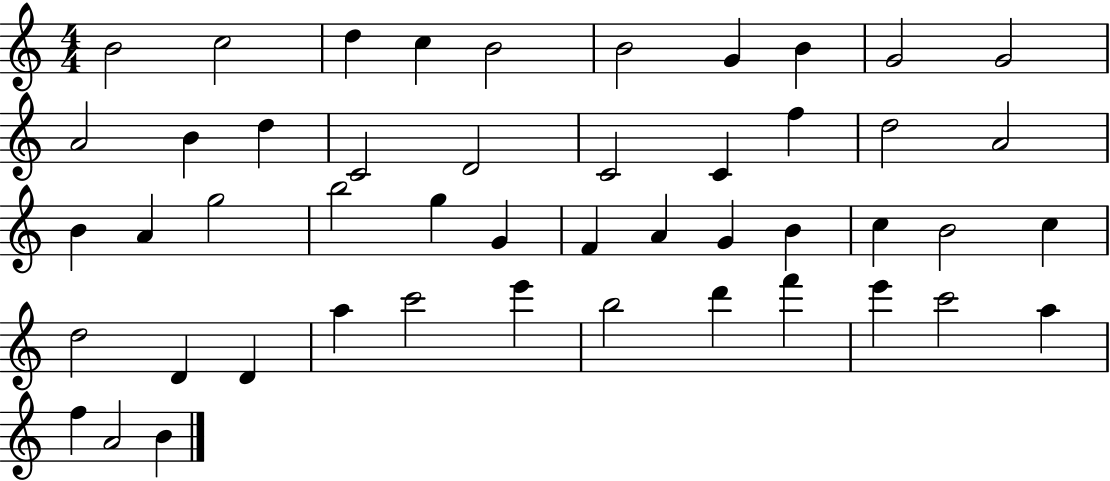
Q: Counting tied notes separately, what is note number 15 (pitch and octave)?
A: D4